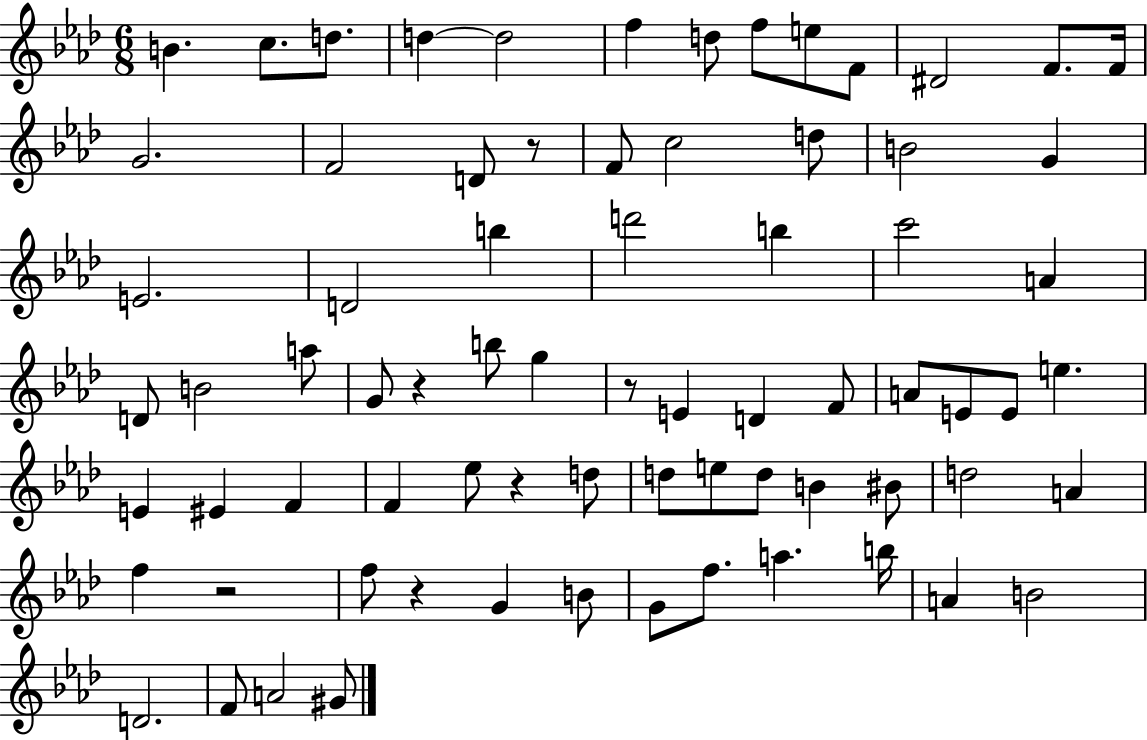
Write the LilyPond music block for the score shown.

{
  \clef treble
  \numericTimeSignature
  \time 6/8
  \key aes \major
  b'4. c''8. d''8. | d''4~ d''2 | f''4 d''8 f''8 e''8 f'8 | dis'2 f'8. f'16 | \break g'2. | f'2 d'8 r8 | f'8 c''2 d''8 | b'2 g'4 | \break e'2. | d'2 b''4 | d'''2 b''4 | c'''2 a'4 | \break d'8 b'2 a''8 | g'8 r4 b''8 g''4 | r8 e'4 d'4 f'8 | a'8 e'8 e'8 e''4. | \break e'4 eis'4 f'4 | f'4 ees''8 r4 d''8 | d''8 e''8 d''8 b'4 bis'8 | d''2 a'4 | \break f''4 r2 | f''8 r4 g'4 b'8 | g'8 f''8. a''4. b''16 | a'4 b'2 | \break d'2. | f'8 a'2 gis'8 | \bar "|."
}